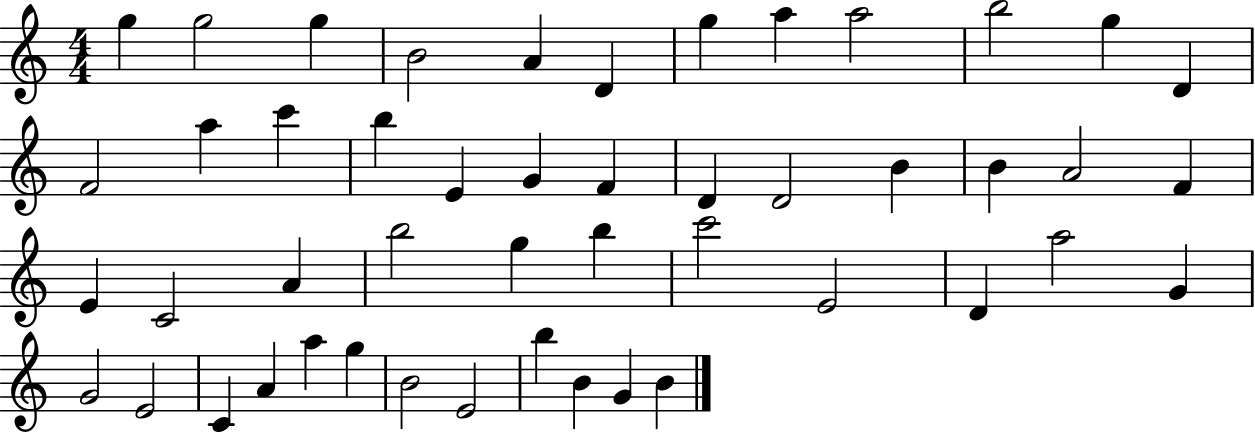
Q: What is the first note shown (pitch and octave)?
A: G5